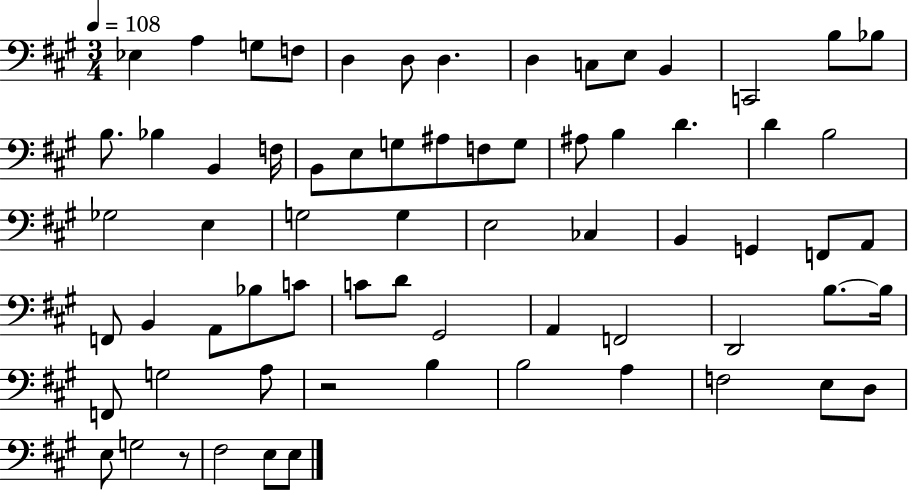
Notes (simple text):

Eb3/q A3/q G3/e F3/e D3/q D3/e D3/q. D3/q C3/e E3/e B2/q C2/h B3/e Bb3/e B3/e. Bb3/q B2/q F3/s B2/e E3/e G3/e A#3/e F3/e G3/e A#3/e B3/q D4/q. D4/q B3/h Gb3/h E3/q G3/h G3/q E3/h Cb3/q B2/q G2/q F2/e A2/e F2/e B2/q A2/e Bb3/e C4/e C4/e D4/e G#2/h A2/q F2/h D2/h B3/e. B3/s F2/e G3/h A3/e R/h B3/q B3/h A3/q F3/h E3/e D3/e E3/e G3/h R/e F#3/h E3/e E3/e